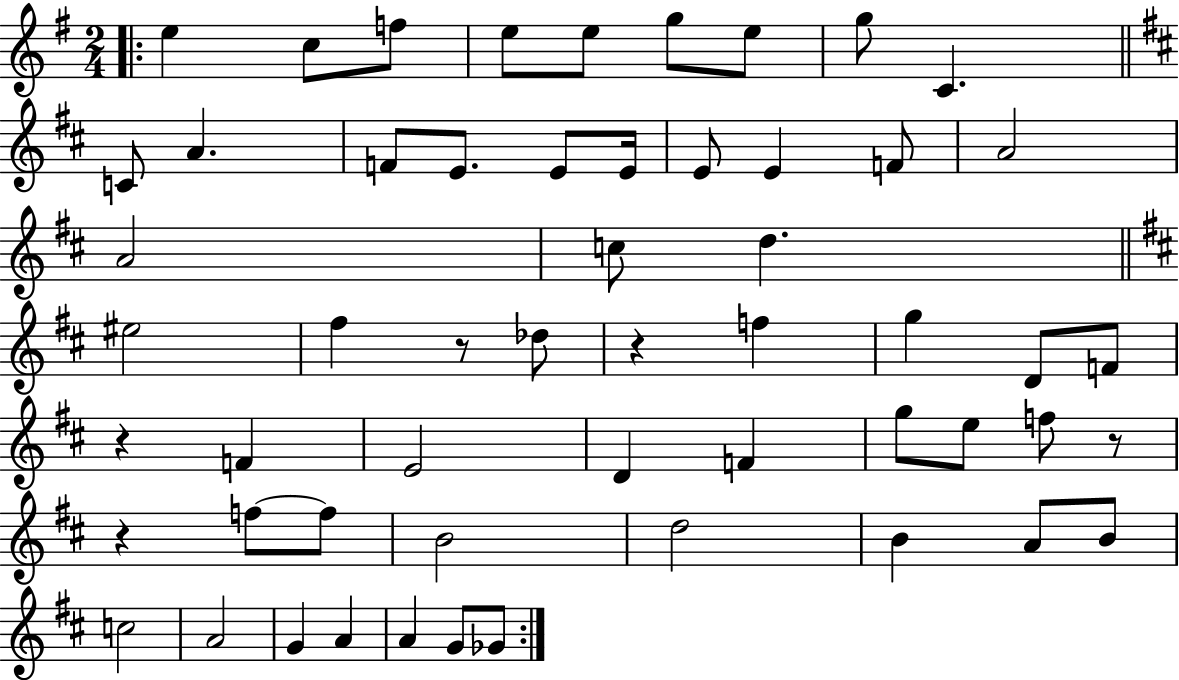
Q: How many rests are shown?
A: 5